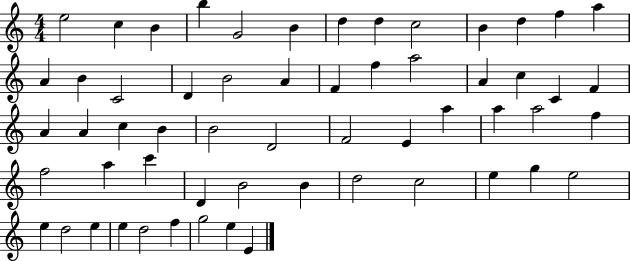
{
  \clef treble
  \numericTimeSignature
  \time 4/4
  \key c \major
  e''2 c''4 b'4 | b''4 g'2 b'4 | d''4 d''4 c''2 | b'4 d''4 f''4 a''4 | \break a'4 b'4 c'2 | d'4 b'2 a'4 | f'4 f''4 a''2 | a'4 c''4 c'4 f'4 | \break a'4 a'4 c''4 b'4 | b'2 d'2 | f'2 e'4 a''4 | a''4 a''2 f''4 | \break f''2 a''4 c'''4 | d'4 b'2 b'4 | d''2 c''2 | e''4 g''4 e''2 | \break e''4 d''2 e''4 | e''4 d''2 f''4 | g''2 e''4 e'4 | \bar "|."
}